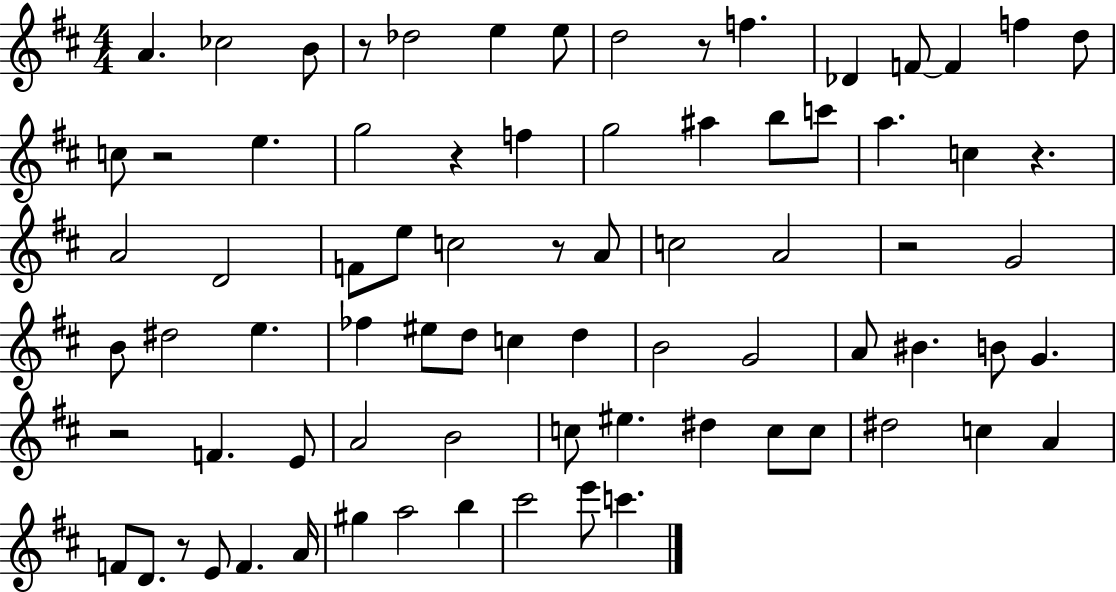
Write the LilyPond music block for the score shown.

{
  \clef treble
  \numericTimeSignature
  \time 4/4
  \key d \major
  a'4. ces''2 b'8 | r8 des''2 e''4 e''8 | d''2 r8 f''4. | des'4 f'8~ f'4 f''4 d''8 | \break c''8 r2 e''4. | g''2 r4 f''4 | g''2 ais''4 b''8 c'''8 | a''4. c''4 r4. | \break a'2 d'2 | f'8 e''8 c''2 r8 a'8 | c''2 a'2 | r2 g'2 | \break b'8 dis''2 e''4. | fes''4 eis''8 d''8 c''4 d''4 | b'2 g'2 | a'8 bis'4. b'8 g'4. | \break r2 f'4. e'8 | a'2 b'2 | c''8 eis''4. dis''4 c''8 c''8 | dis''2 c''4 a'4 | \break f'8 d'8. r8 e'8 f'4. a'16 | gis''4 a''2 b''4 | cis'''2 e'''8 c'''4. | \bar "|."
}